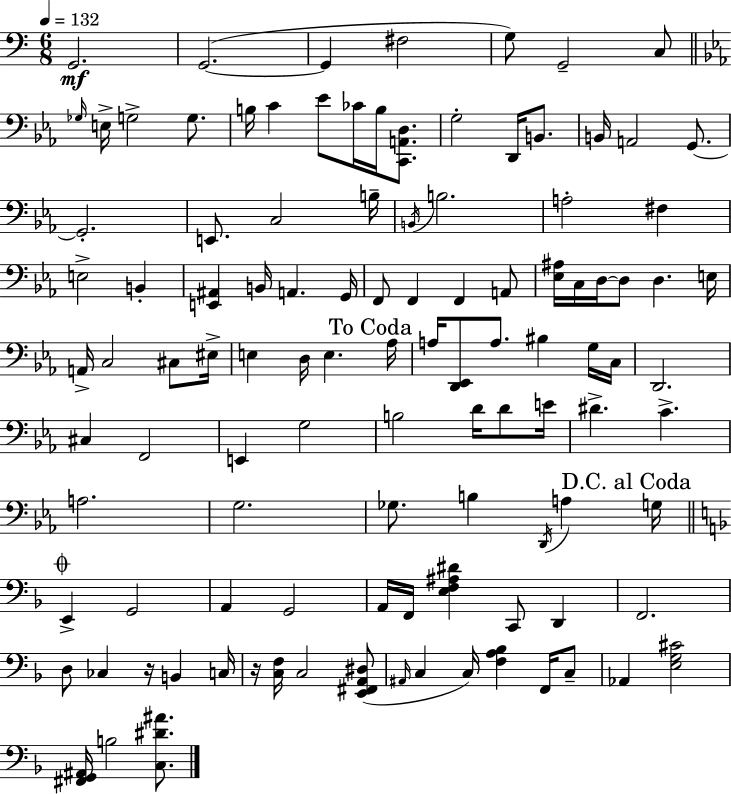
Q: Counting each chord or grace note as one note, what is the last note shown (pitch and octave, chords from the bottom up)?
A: [C3,D#4,A#4]